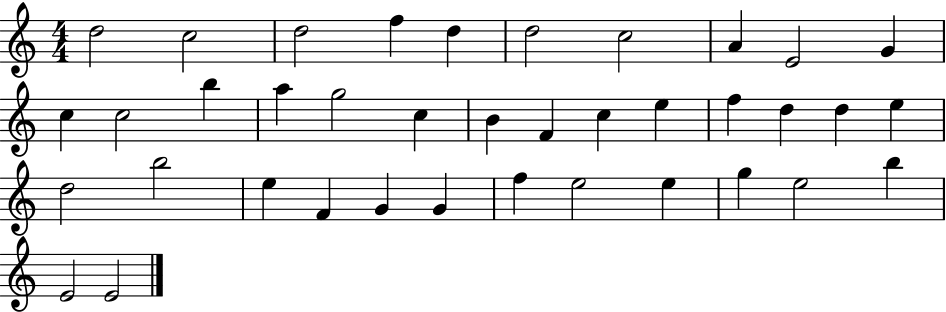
X:1
T:
M:4/4
L:1/8
K:C
d4 c4 | d4 f2 d2 | d4 c4 | A2 E4 G2 |
c2 c4 b2 | a2 g4 c2 | B2 F2 c2 e2 | f2 d2 d2 e2 |
d4 b4 | e2 F2 G2 G2 | f2 e4 e2 | g2 e4 b2 |
E4 E4 |]